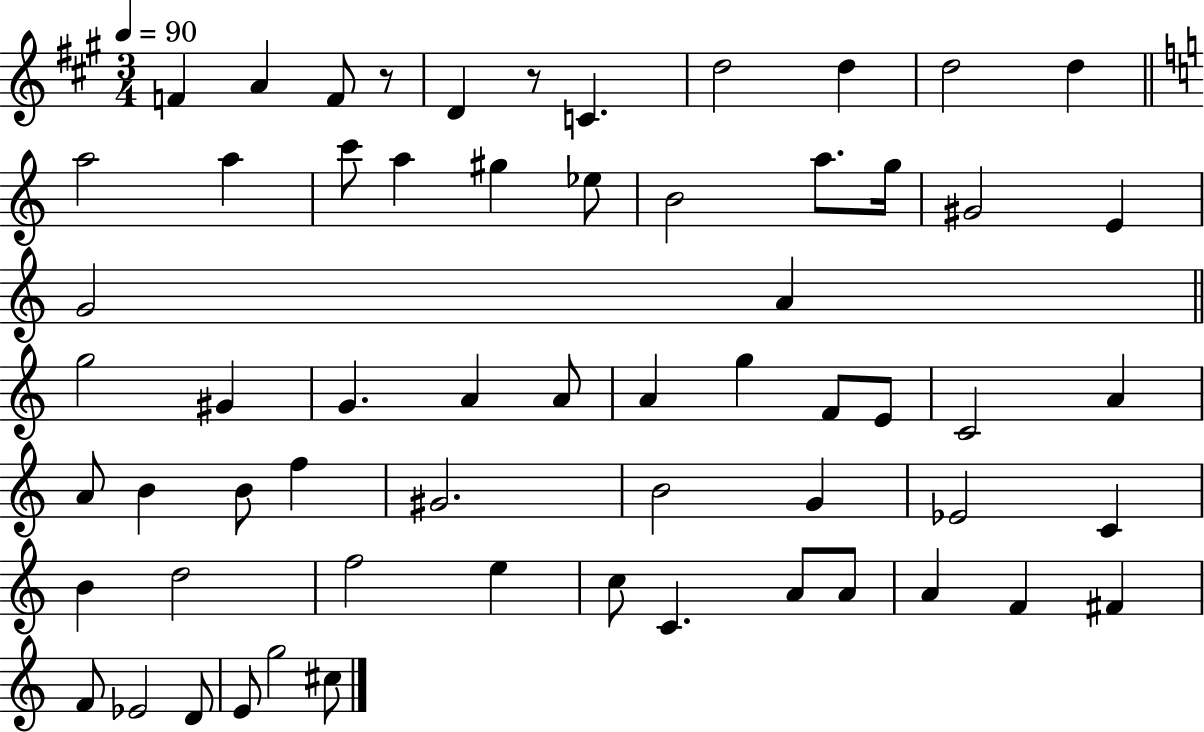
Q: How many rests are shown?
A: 2